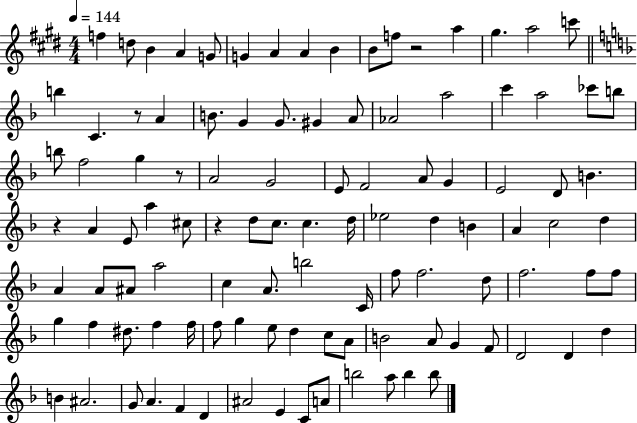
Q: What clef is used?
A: treble